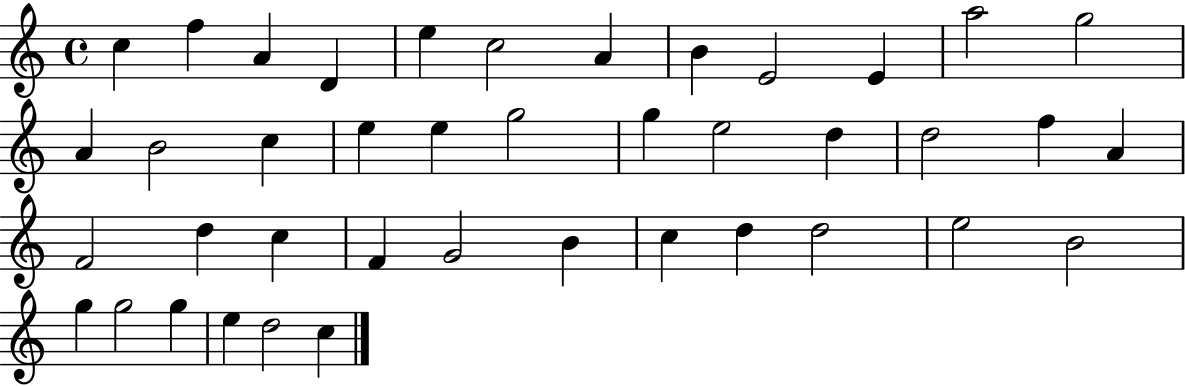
X:1
T:
M:C
L:1/8
K:C
c2 f2 A2 D2 | e2 c4 A2 | B2 E4 E2 | a4 g4 |
A2 B4 c2 | e2 e2 g4 | g2 e4 d2 | d4 f2 A2 |
F4 d2 c2 | F2 G4 B2 | c2 d2 d4 | e4 B4 |
g2 g4 g2 | e2 d4 c2 |]